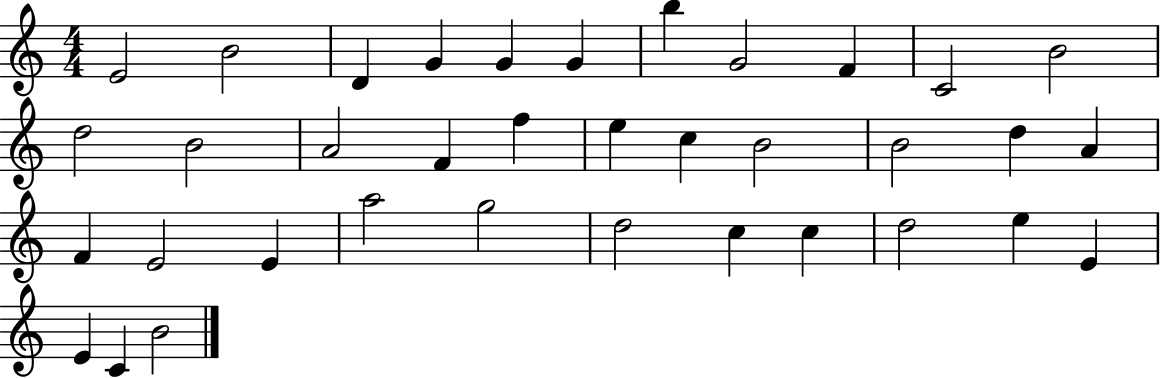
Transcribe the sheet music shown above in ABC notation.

X:1
T:
M:4/4
L:1/8
K:C
E4 B4 | D2 G2 G2 G2 | b2 G4 F2 | C4 B4 |
d4 B4 | A4 F2 f2 | e2 c2 B4 | B4 d2 A2 |
F2 E4 E2 | a4 g4 | d4 c2 c2 | d4 e2 E2 |
E2 C2 B4 |]